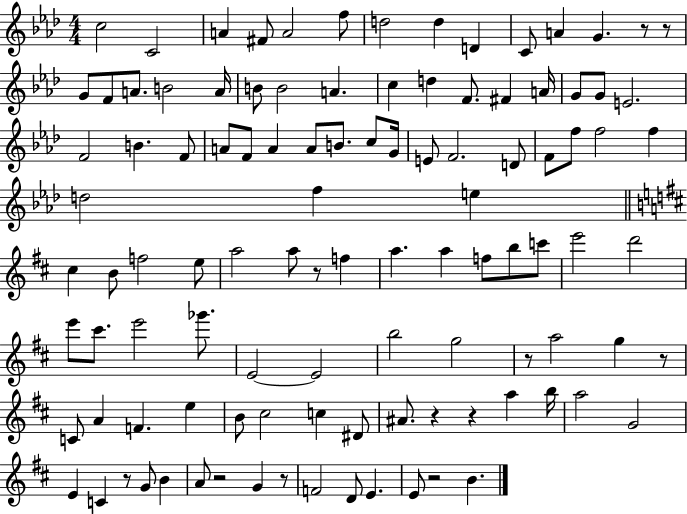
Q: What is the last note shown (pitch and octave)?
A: B4